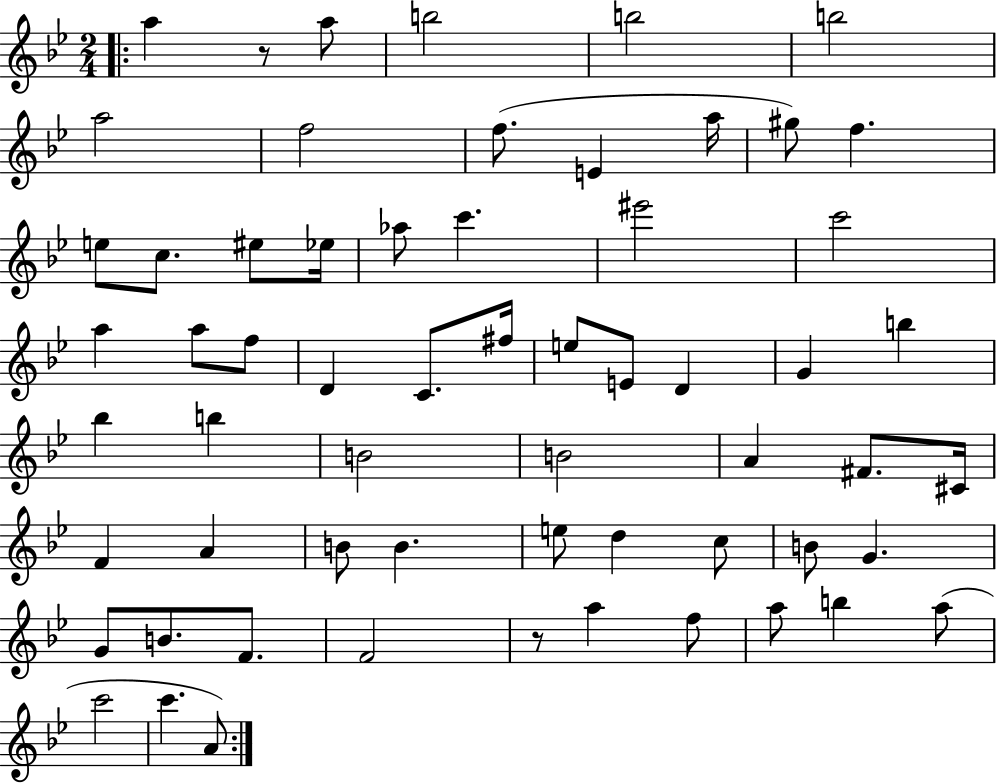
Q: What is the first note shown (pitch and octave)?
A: A5